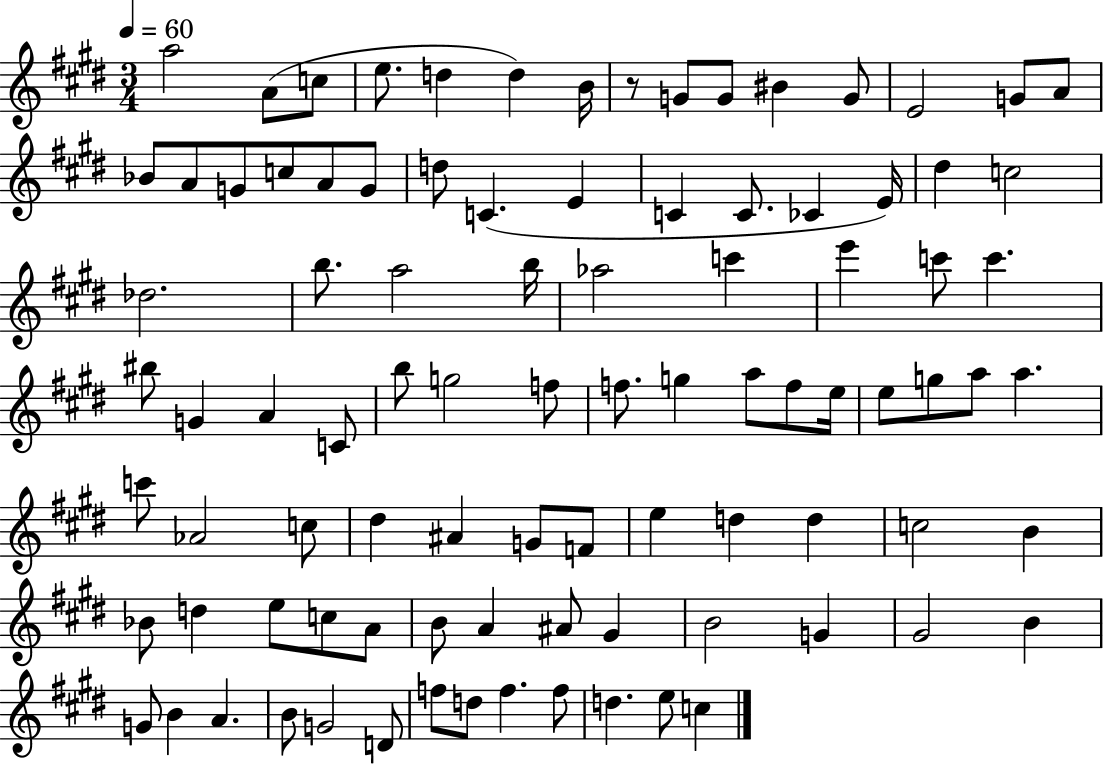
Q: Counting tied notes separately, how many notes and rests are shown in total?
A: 93